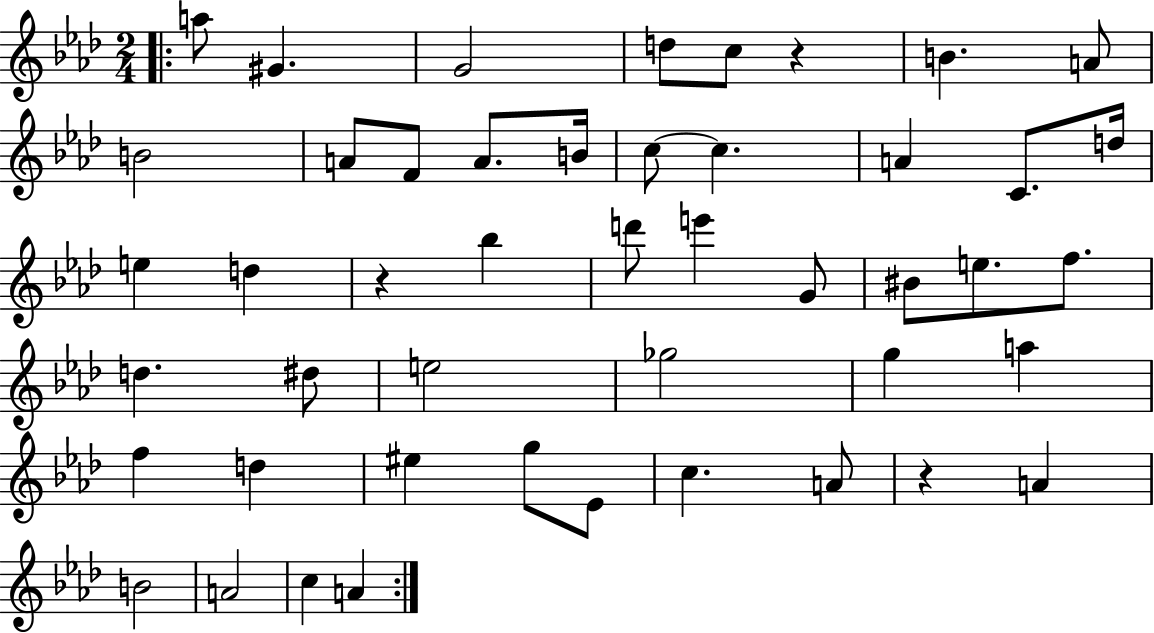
{
  \clef treble
  \numericTimeSignature
  \time 2/4
  \key aes \major
  \repeat volta 2 { \bar ".|:" a''8 gis'4. | g'2 | d''8 c''8 r4 | b'4. a'8 | \break b'2 | a'8 f'8 a'8. b'16 | c''8~ c''4. | a'4 c'8. d''16 | \break e''4 d''4 | r4 bes''4 | d'''8 e'''4 g'8 | bis'8 e''8. f''8. | \break d''4. dis''8 | e''2 | ges''2 | g''4 a''4 | \break f''4 d''4 | eis''4 g''8 ees'8 | c''4. a'8 | r4 a'4 | \break b'2 | a'2 | c''4 a'4 | }
}